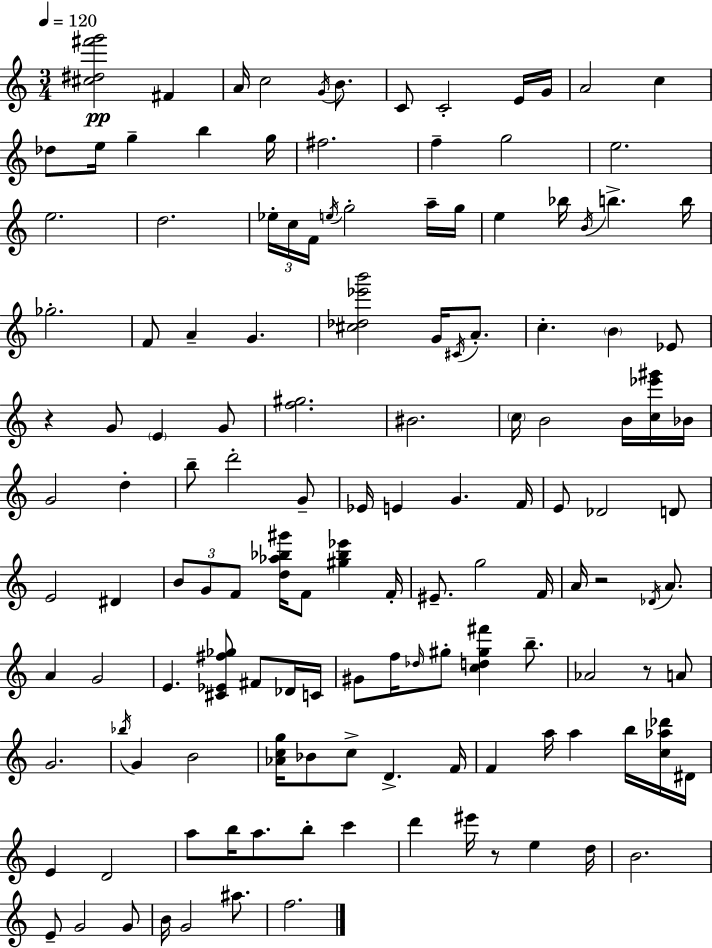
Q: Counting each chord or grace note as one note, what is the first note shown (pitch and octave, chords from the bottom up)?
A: [C#5,D#5,F#6,G6]